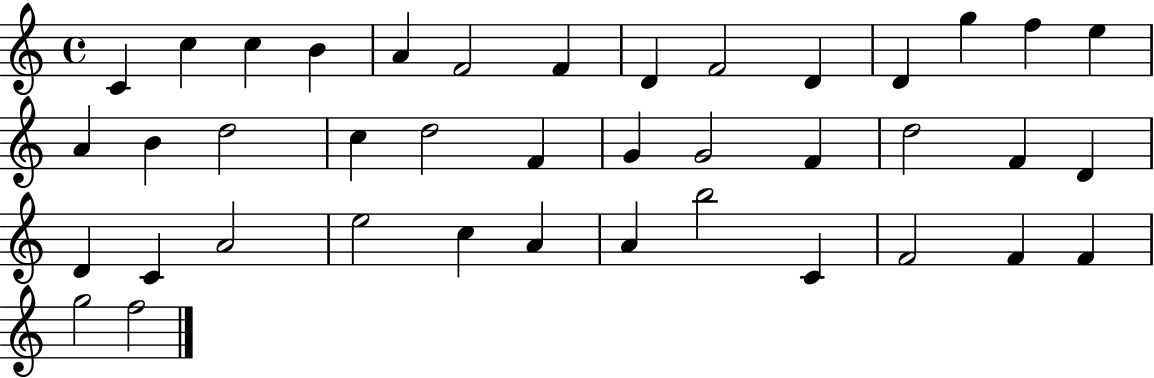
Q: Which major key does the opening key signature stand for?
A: C major